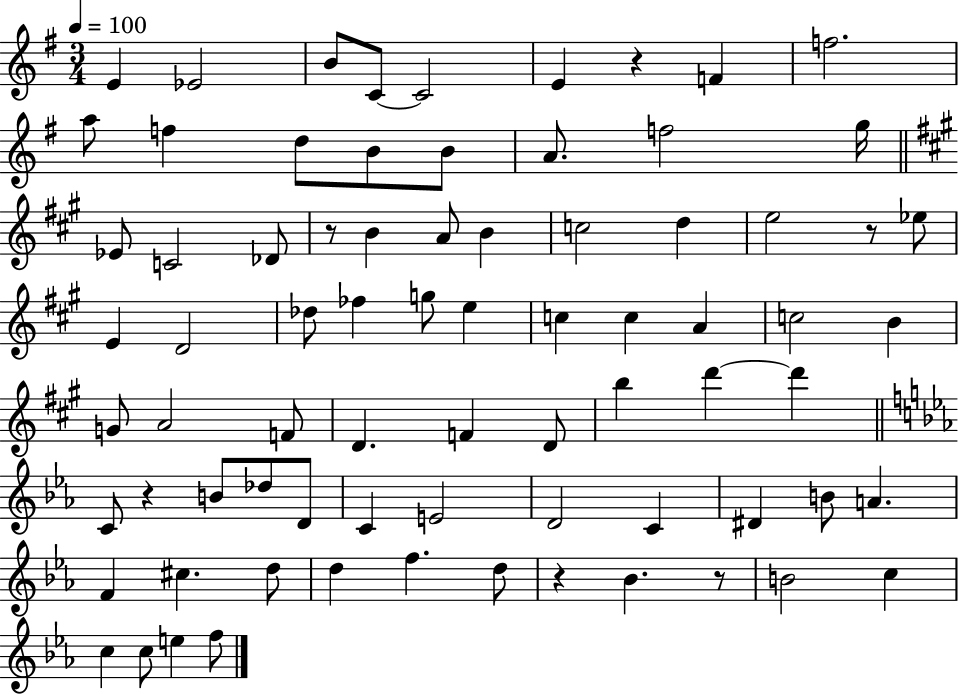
X:1
T:
M:3/4
L:1/8
Q:1/4=100
K:G
E2 _E4 | B C- C4 | E2 z2 =F2 | =f6 |
a =f2 d B B | A3/2 =f4 g/2 ||
K:A
_E =C4 _D | z B2 A B2 | =c4 d2 | e4 z _e |
E2 D4 | _d _f2 =g e2 | =c2 =c2 A2 | =c4 B2 |
=G A4 =F | D3 =F2 D | b2 d'2- d'2 ||
K:Eb
C z2 =B _d =D | C2 =E4 | D4 C2 | ^D2 =B =A3 |
F2 ^c3 d | d2 f3 d | z2 B3 z | =B4 c2 |
c2 c =e2 f |]